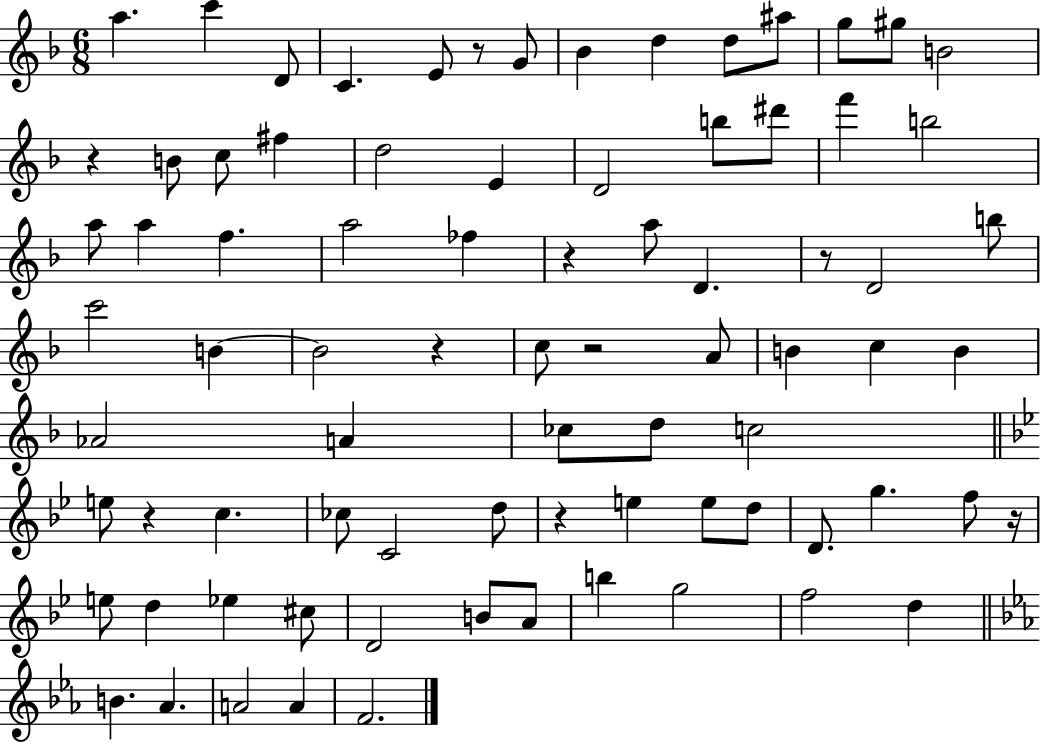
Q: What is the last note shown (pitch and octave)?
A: F4